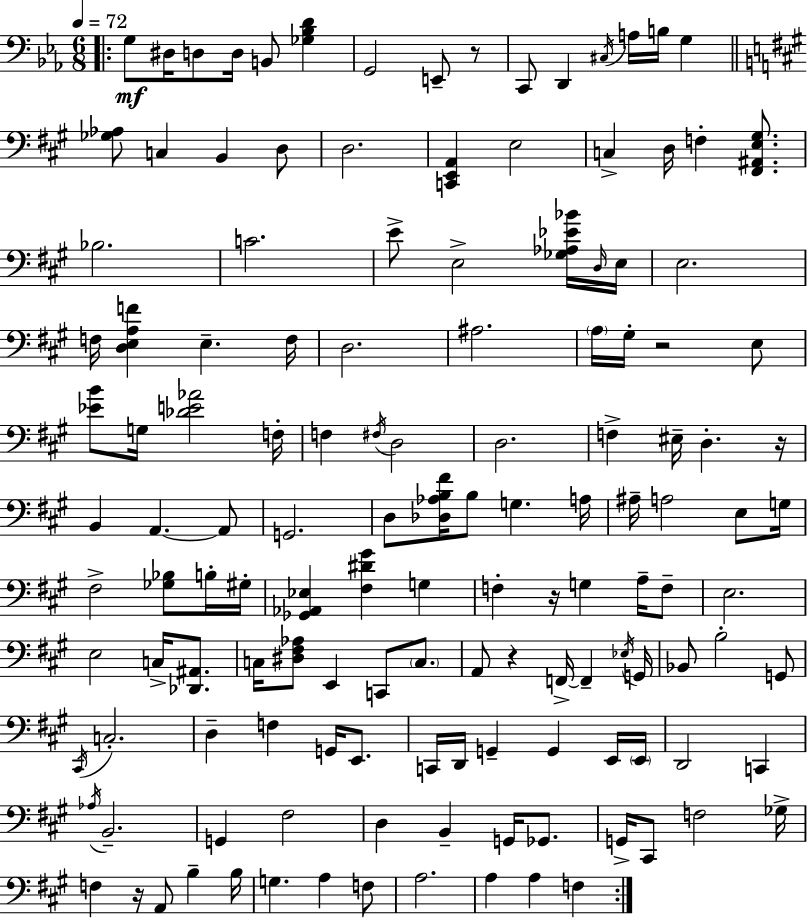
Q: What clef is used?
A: bass